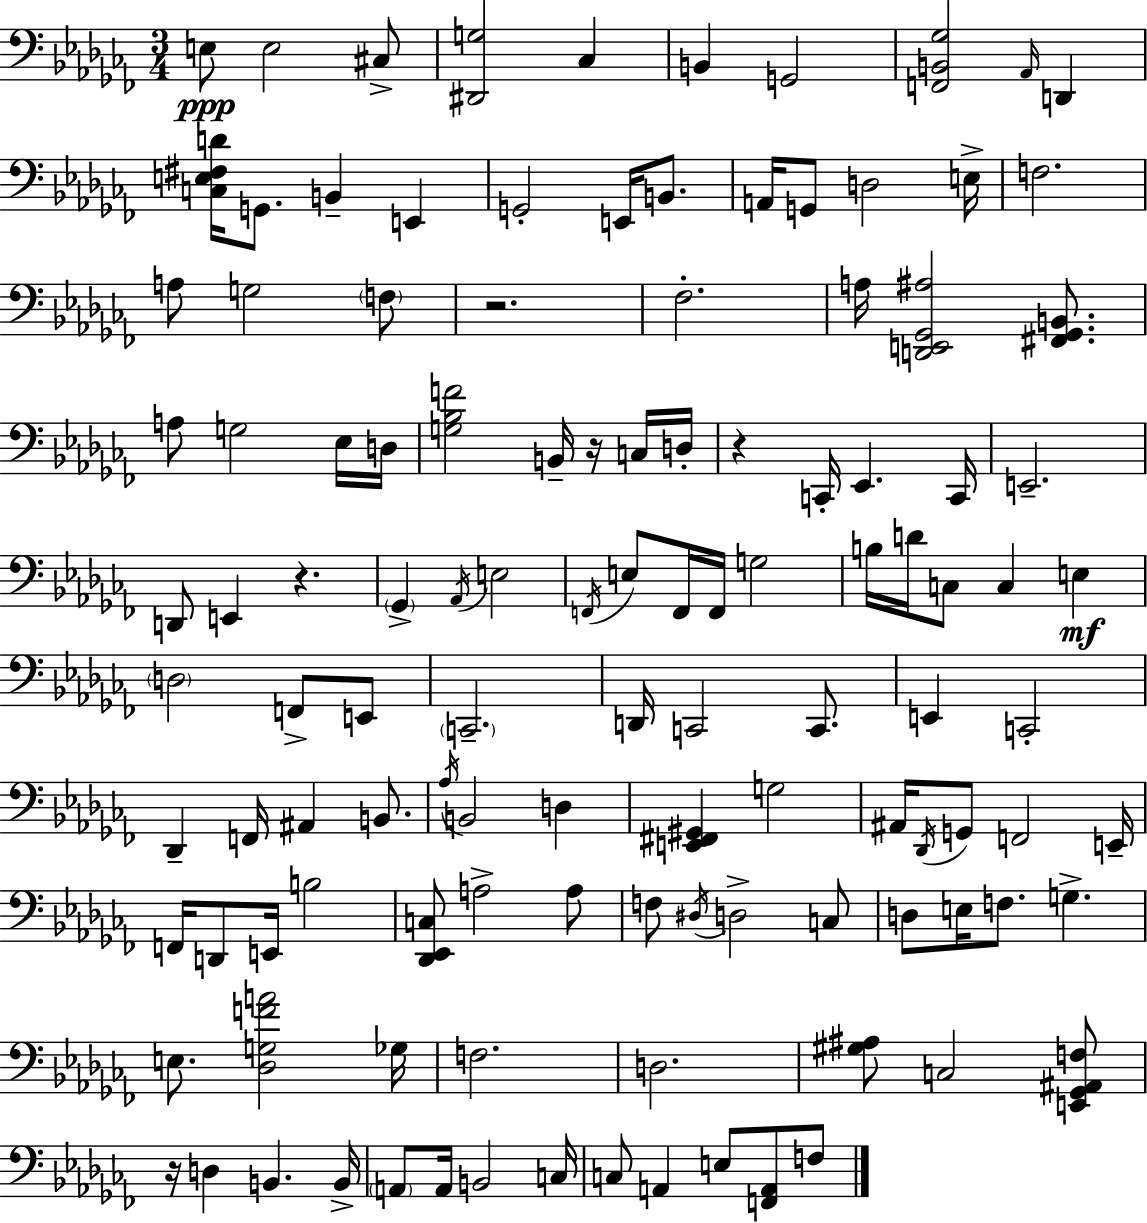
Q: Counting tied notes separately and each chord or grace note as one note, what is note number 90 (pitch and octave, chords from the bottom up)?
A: C3